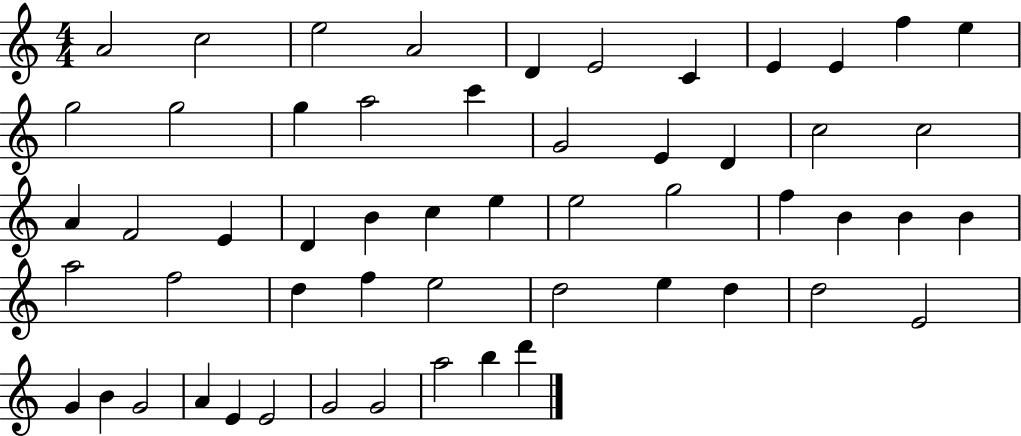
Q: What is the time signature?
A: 4/4